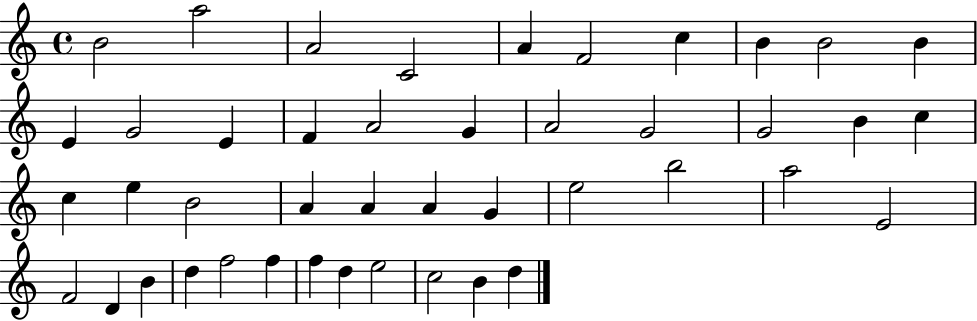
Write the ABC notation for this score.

X:1
T:
M:C
L:1/8
K:C
B4 a4 | A4 C4 | A2 F4 c2 | B2 B4 B2 |
E2 G4 E2 | F2 A4 G2 | A4 G4 | G4 B2 c2 |
c2 e2 B4 | A2 A2 A2 G2 | e4 b4 | a4 E4 |
F4 D2 B2 | d2 f4 f2 | f2 d2 e4 | c4 B2 d2 |]